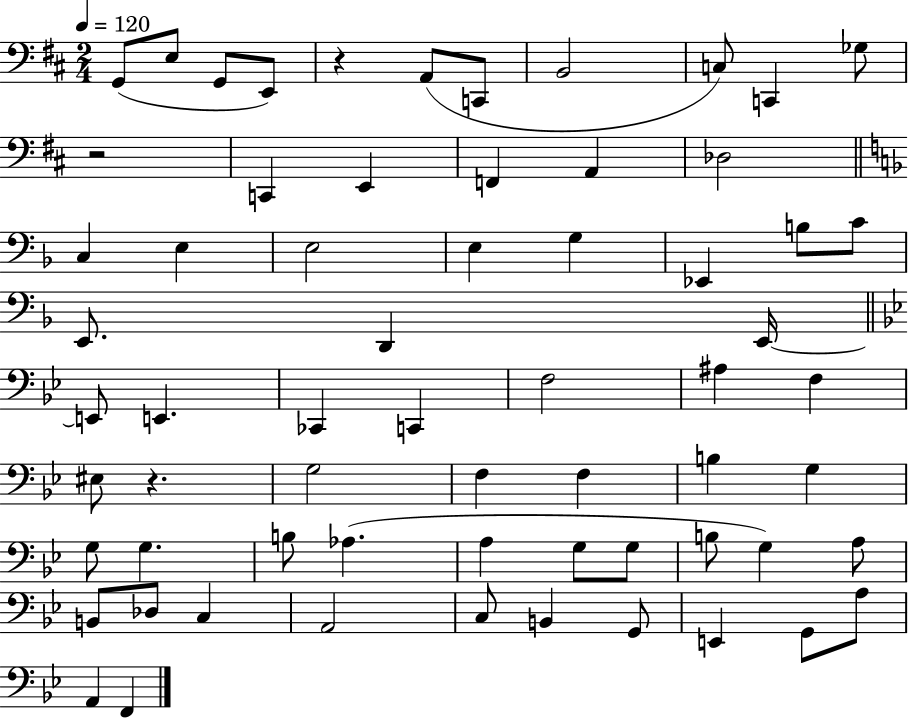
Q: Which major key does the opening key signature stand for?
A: D major